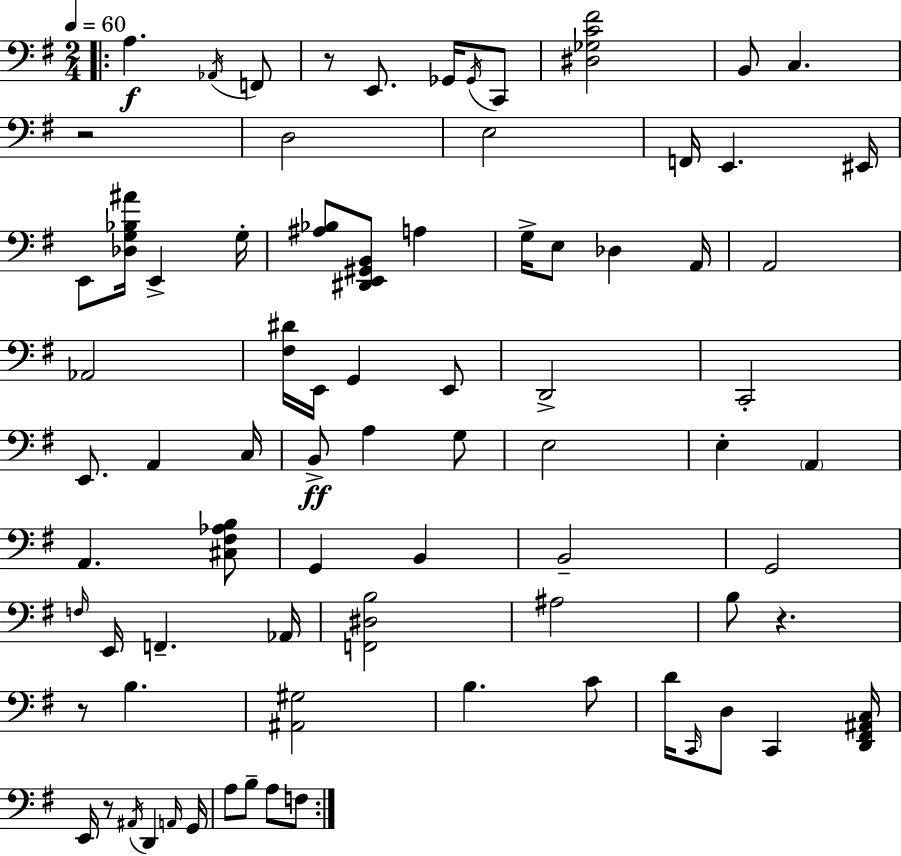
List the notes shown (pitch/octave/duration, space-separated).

A3/q. {Ab2/s} F2/e R/e E2/e. Gb2/s {Gb2/s} C2/e [D#3,Gb3,C4,F#4]/h B2/e C3/q. R/h D3/h E3/h F2/s E2/q. E#2/s E2/e [Db3,G3,Bb3,A#4]/s E2/q G3/s [A#3,Bb3]/e [D#2,E2,G#2,B2]/e A3/q G3/s E3/e Db3/q A2/s A2/h Ab2/h [F#3,D#4]/s E2/s G2/q E2/e D2/h C2/h E2/e. A2/q C3/s B2/e A3/q G3/e E3/h E3/q A2/q A2/q. [C#3,F#3,Ab3,B3]/e G2/q B2/q B2/h G2/h {F3/s} E2/s F2/q. Ab2/s [F2,D#3,B3]/h A#3/h B3/e R/q. R/e B3/q. [A#2,G#3]/h B3/q. C4/e D4/s {C2/s} D3/e C2/q [D2,F#2,A#2,C3]/s E2/s R/e {A#2/s} D2/q {A2/s} G2/s A3/e B3/e A3/e F3/e